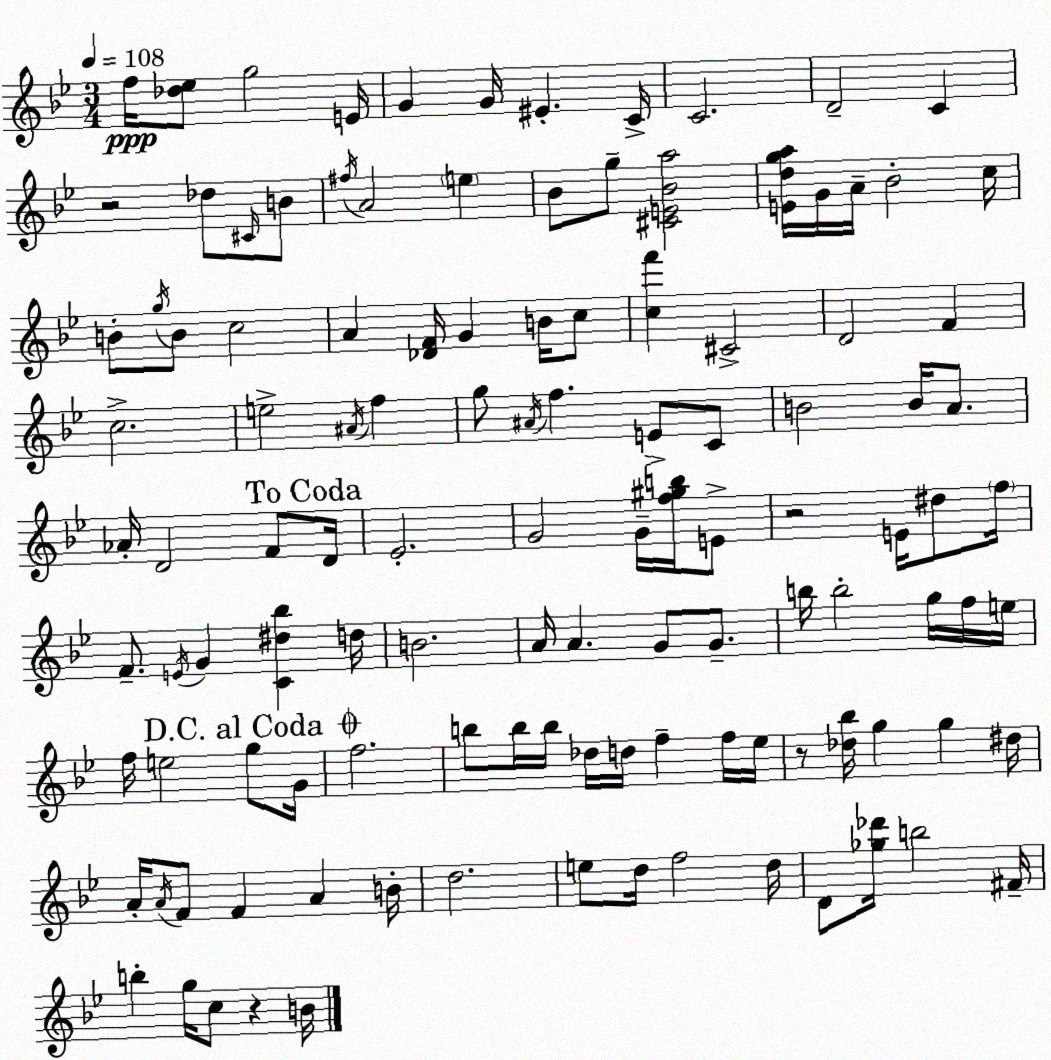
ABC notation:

X:1
T:
M:3/4
L:1/8
Q:1/4=108
K:Bb
!ppp!f/2 [_de] g4 =E/2 | G2 G/2 .^E3 !accent!C/2 | C6 | !tenuto!D4 C2 |
z4 _d {^C/2} =B | {/^f/2} A4 =e2 | B !tenuto!g [^C=EBa]4 | [=Edga]/2 G/2 !tenuto!A/2 .B4 c/2 |
.=B {/g/2} =B c4 | A2 [_DF]/2 G2 =B/2 c | [cf']2 !accent!^C4 | D4 F2 |
!accent!c6 | !accent!=e4 {/^A/2} f2 | g {/^A/2} f3 !accent!=E C | =B4 =B/2 A3/2 |
._A/2 D4 F D/2 "^To Coda"| .E6 | G4 !tenuto!G/2 [f^g=b]/2 !accent!=E | z4 =E/2 ^d f/2 |
!tenuto!F3/2 {/=E/2} G2 [C^db]2 =d/2 | =B6 | A/2 A3 G !tenuto!G3/2 | =b/2 .=b4 g/2 f/2 =e/2 |
f/2 =e4 g G/2 "^D.C. al Coda"| !coda!f6 | =b =b/2 =b/2 _d/2 =d/2 !tenuto!f2 f/2 e/2 | z [_db]/2 g2 g2 ^d/2 |
.A/2 {/A/2} F F2 A2 .=B/2 | d6 | =e d/2 f4 d/2 | D [_g_d']/2 =b4 !tenuto!^F/2 |
.=b2 g/2 c z2 =B/2 |]